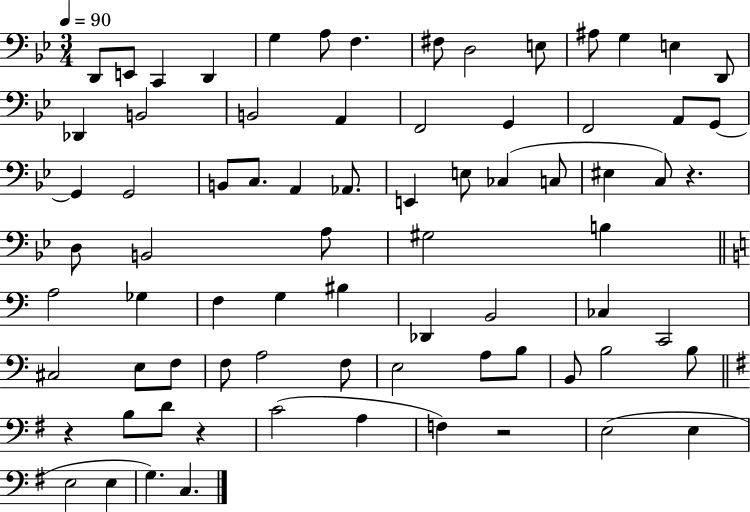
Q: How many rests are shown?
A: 4